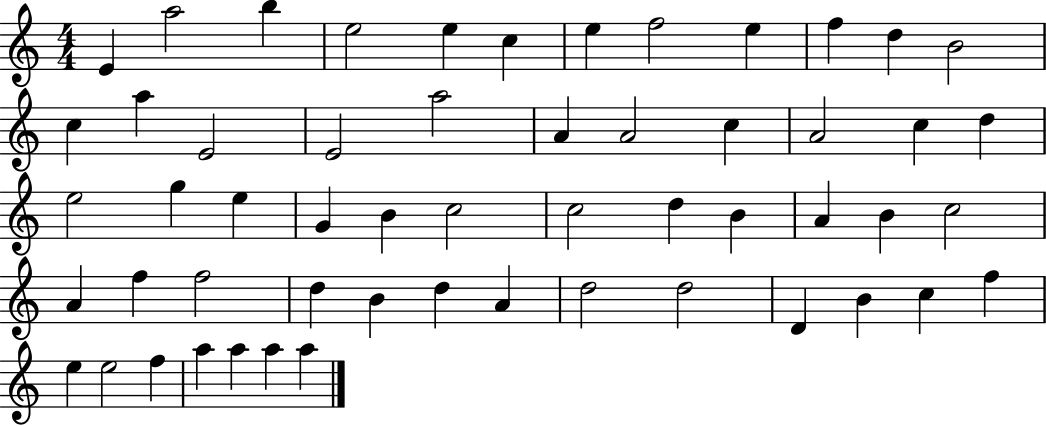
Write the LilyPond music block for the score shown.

{
  \clef treble
  \numericTimeSignature
  \time 4/4
  \key c \major
  e'4 a''2 b''4 | e''2 e''4 c''4 | e''4 f''2 e''4 | f''4 d''4 b'2 | \break c''4 a''4 e'2 | e'2 a''2 | a'4 a'2 c''4 | a'2 c''4 d''4 | \break e''2 g''4 e''4 | g'4 b'4 c''2 | c''2 d''4 b'4 | a'4 b'4 c''2 | \break a'4 f''4 f''2 | d''4 b'4 d''4 a'4 | d''2 d''2 | d'4 b'4 c''4 f''4 | \break e''4 e''2 f''4 | a''4 a''4 a''4 a''4 | \bar "|."
}